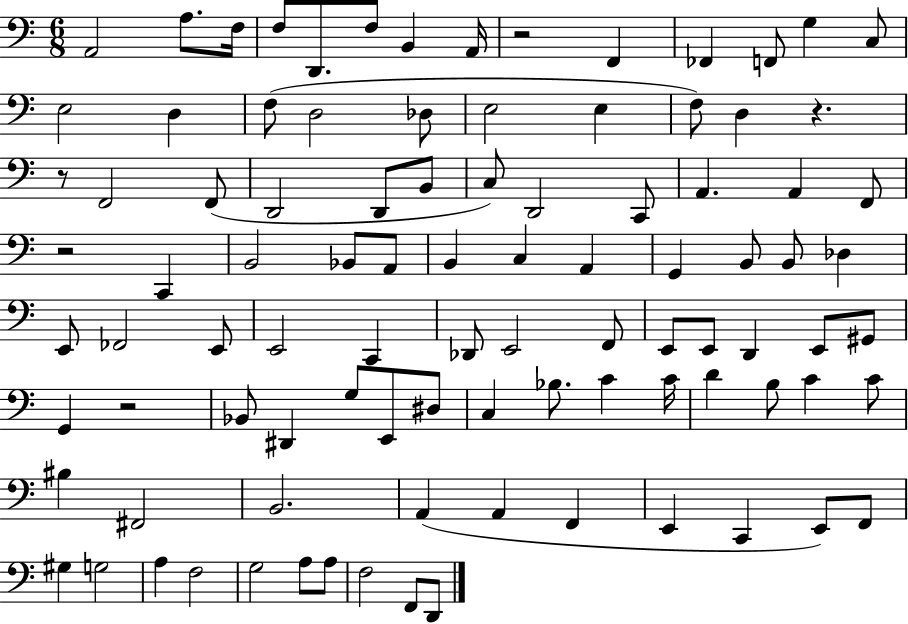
{
  \clef bass
  \numericTimeSignature
  \time 6/8
  \key c \major
  a,2 a8. f16 | f8 d,8. f8 b,4 a,16 | r2 f,4 | fes,4 f,8 g4 c8 | \break e2 d4 | f8( d2 des8 | e2 e4 | f8) d4 r4. | \break r8 f,2 f,8( | d,2 d,8 b,8 | c8) d,2 c,8 | a,4. a,4 f,8 | \break r2 c,4 | b,2 bes,8 a,8 | b,4 c4 a,4 | g,4 b,8 b,8 des4 | \break e,8 fes,2 e,8 | e,2 c,4 | des,8 e,2 f,8 | e,8 e,8 d,4 e,8 gis,8 | \break g,4 r2 | bes,8 dis,4 g8 e,8 dis8 | c4 bes8. c'4 c'16 | d'4 b8 c'4 c'8 | \break bis4 fis,2 | b,2. | a,4( a,4 f,4 | e,4 c,4 e,8) f,8 | \break gis4 g2 | a4 f2 | g2 a8 a8 | f2 f,8 d,8 | \break \bar "|."
}